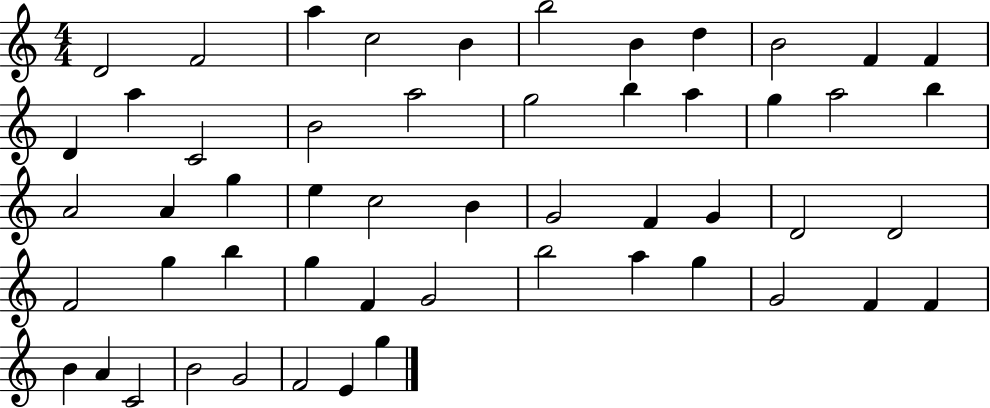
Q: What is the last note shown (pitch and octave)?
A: G5